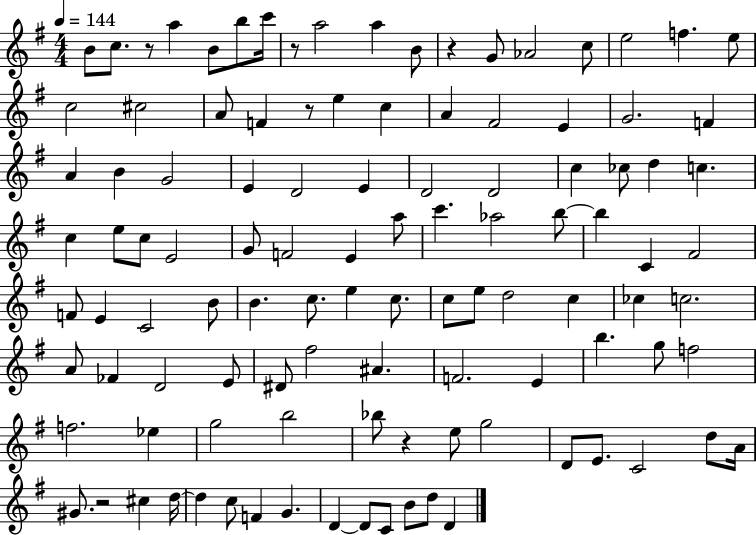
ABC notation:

X:1
T:
M:4/4
L:1/8
Q:1/4=144
K:G
B c3/2 z a2 B b c'/2 | z a4 a2 B | z2 G _A4 c | e4 =f3 e |
c4 ^c4 | A =F2 z e2 c2 | A2 F4 E2 | G6 =F2 |
A2 B2 G4 | E2 D4 E2 | D4 D4 | c2 _c d2 =c3 |
c2 e c E4 | G =F4 E2 a | c'3 _a4 b- | b2 C2 F4 |
=F E2 C4 B | B3 c3/2 e2 c3/2 | c e d4 c2 | _c2 =c6 |
A _F2 D4 E | ^D f4 ^A3 | =F6 E2 | b3 g =f4 |
=f6 _e2 | g4 b4 | _b z2 e g4 | D E3/2 C4 d A/2 |
^G3/2 z4 ^c2 d/2- | d2 c =F2 G3 | D2- D C B d D2 |]